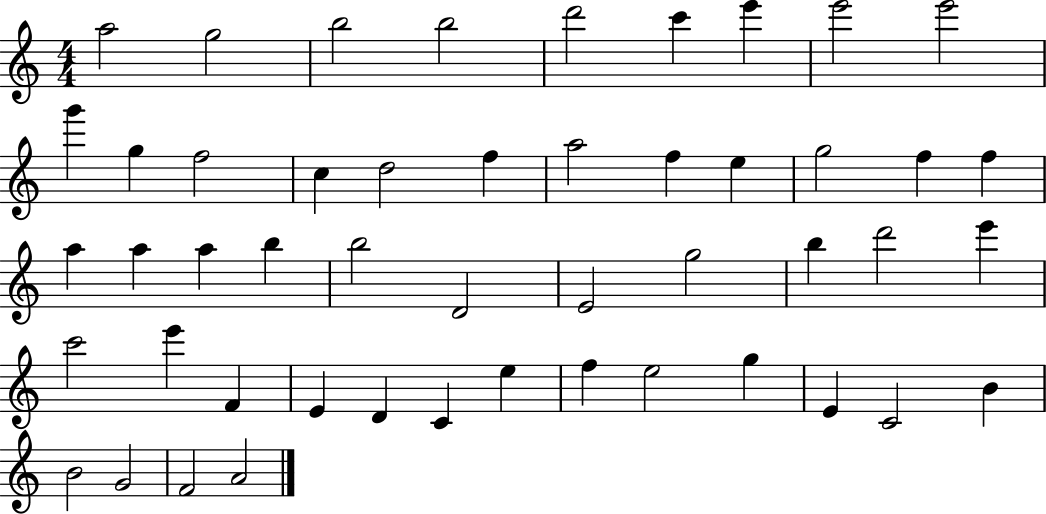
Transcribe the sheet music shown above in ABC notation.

X:1
T:
M:4/4
L:1/8
K:C
a4 g4 | b4 b4 | d'4 c'2 e'2 | e'4 e'4 |
g'2 g2 f4 | c2 d4 f2 | a4 f2 e2 | g4 f2 f2 |
a2 a2 a2 b2 | b4 D4 | E4 g4 | b2 d'4 e'2 |
c'4 e'2 F2 | E2 D2 C2 e2 | f2 e4 g2 | E2 C4 B2 |
B4 G4 | F4 A4 |]